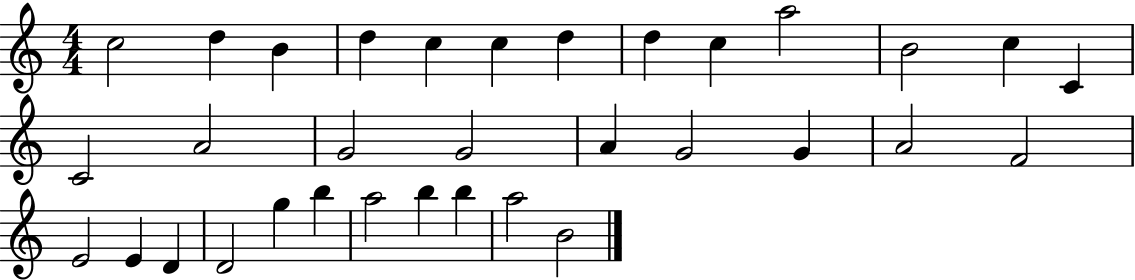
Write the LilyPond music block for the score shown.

{
  \clef treble
  \numericTimeSignature
  \time 4/4
  \key c \major
  c''2 d''4 b'4 | d''4 c''4 c''4 d''4 | d''4 c''4 a''2 | b'2 c''4 c'4 | \break c'2 a'2 | g'2 g'2 | a'4 g'2 g'4 | a'2 f'2 | \break e'2 e'4 d'4 | d'2 g''4 b''4 | a''2 b''4 b''4 | a''2 b'2 | \break \bar "|."
}